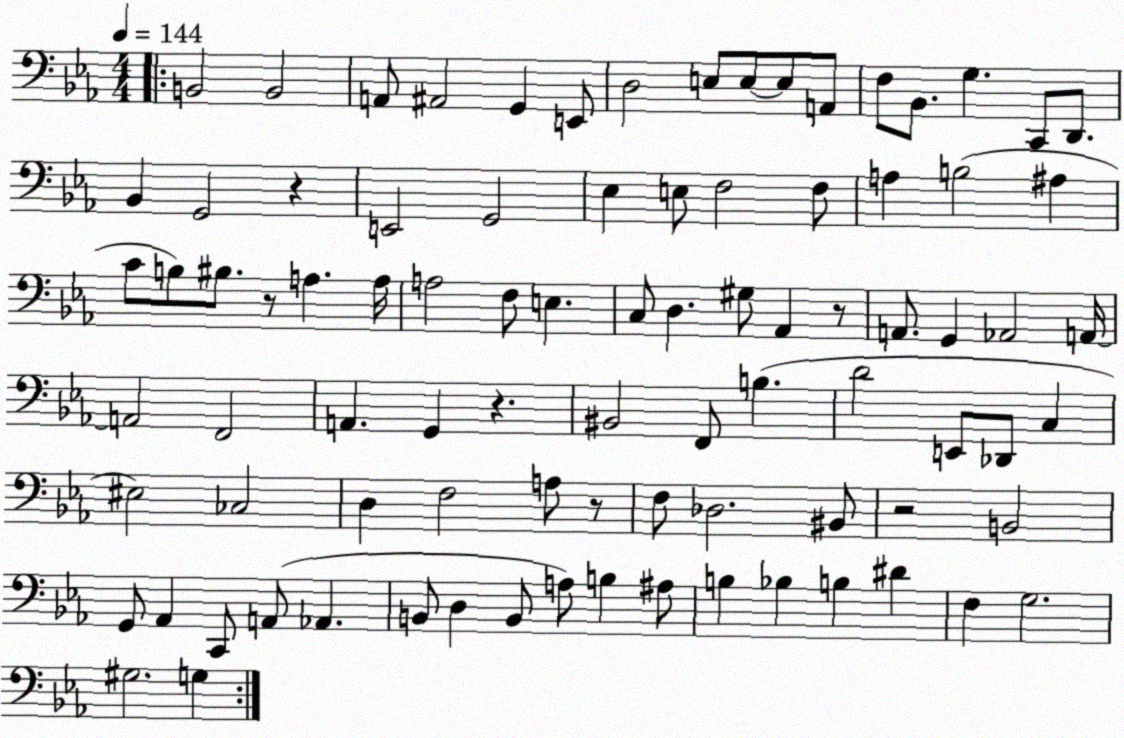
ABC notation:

X:1
T:
M:4/4
L:1/8
Q:1/4=144
K:Eb clef=bass
|: =B,,4 =B,,4 | =A,, ^A,,4 G,,2 =E,, | D,4 =E, =E,- =E, =A,, | F, B,,3/2 G,3 C,, D,,3/2 |
B,,2 G,,4 z2 | =E,,4 G,,4 | E,2 =E, F,4 F, | =A,2 (=B,4 ^A,2 |
C =B,) ^B,3/2 z =A,3 =A,/2 | =A,4 F, =E,3 | C, D,3 ^G, A,,2 z | =A,,3/2 G,,2 _A,,4 =A,,/2- |
=A,,4 F,,4 | =A,,3 G,,2 z3 | ^B,,4 F,, (=B,3 | D4 =E,, _D,, C,2 |
^E,4) _C,4 | D,2 F,4 =A, z | F, _D,6 ^B,, | z4 =B,,4 |
G,, A,,2 C,, (=A,, _A,,3 | =B,, D,2 =B,, =A,) =B,2 ^A, | =B,2 _B,2 =B,2 ^D2 | F,2 G,6 |
^G,6 =G,2 :|